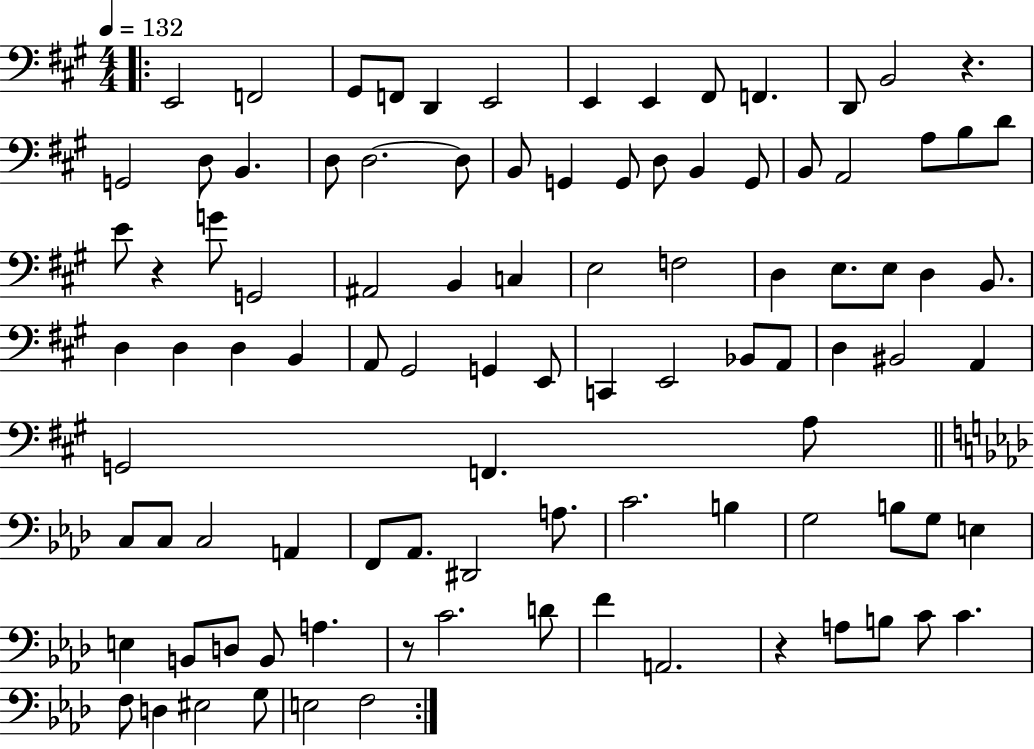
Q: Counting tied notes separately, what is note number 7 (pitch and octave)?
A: E2